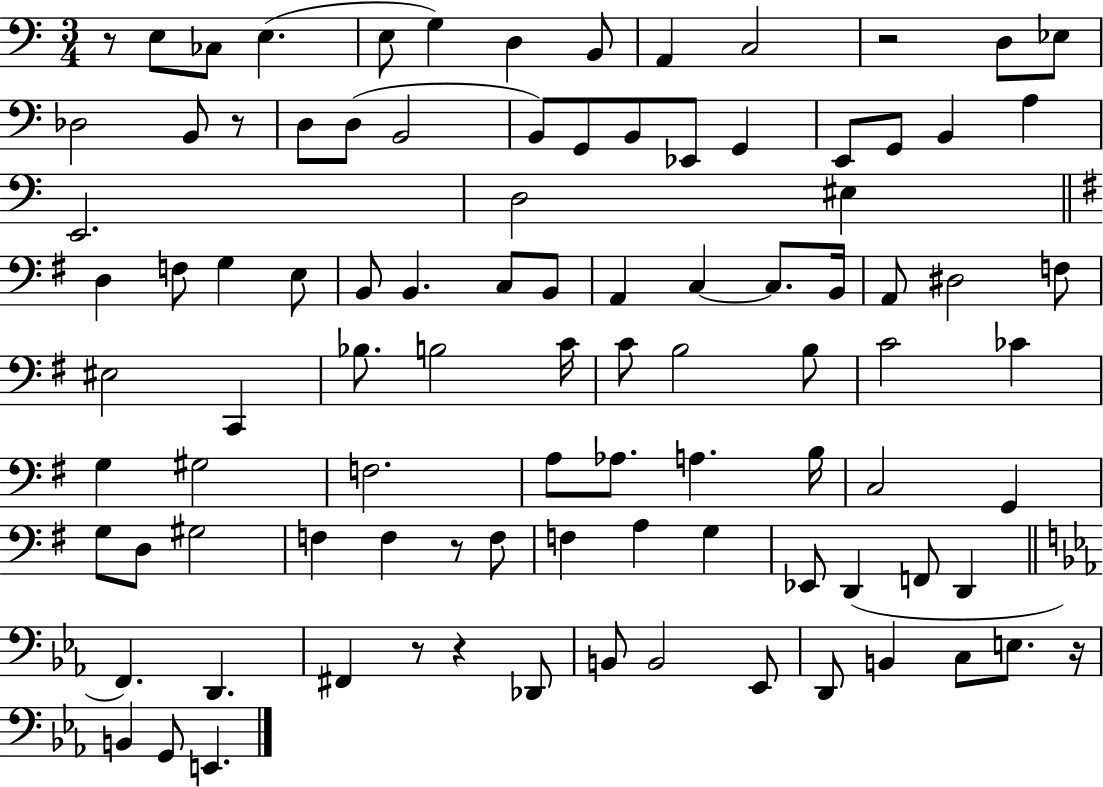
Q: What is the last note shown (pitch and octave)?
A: E2